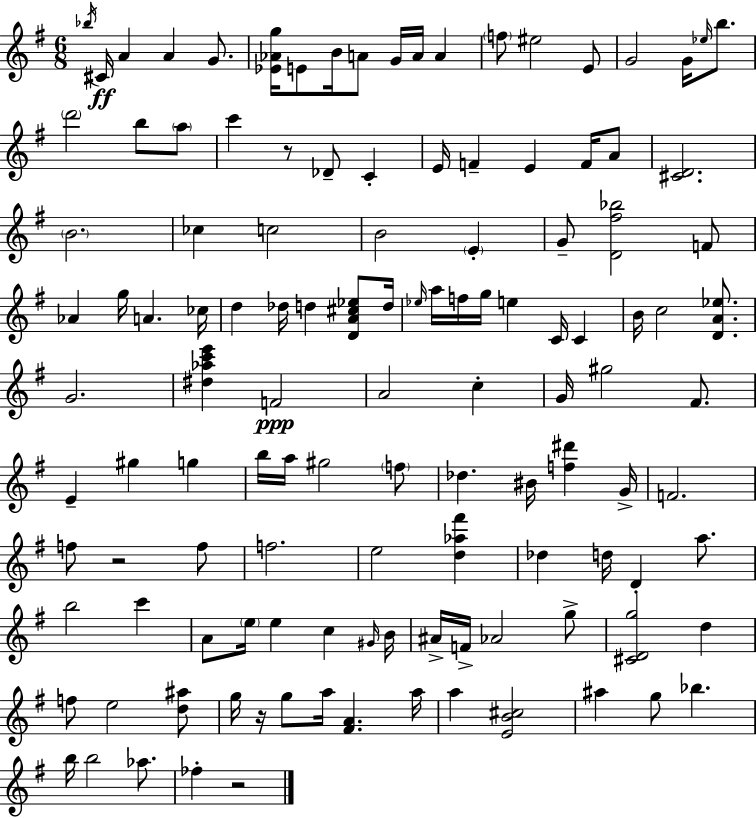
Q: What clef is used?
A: treble